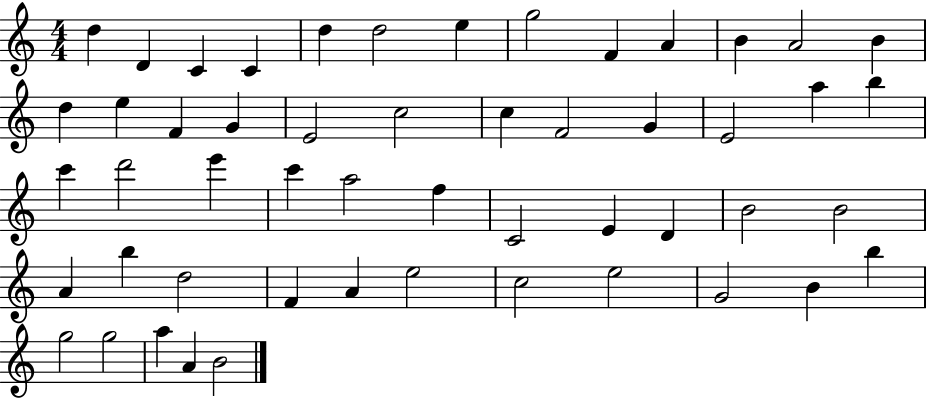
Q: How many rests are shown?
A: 0